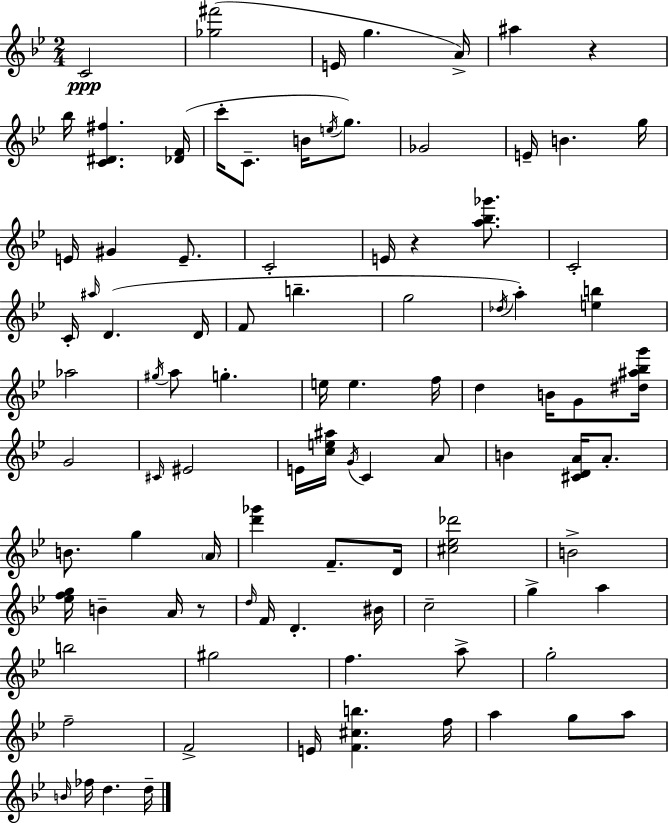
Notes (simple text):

C4/h [Gb5,F#6]/h E4/s G5/q. A4/s A#5/q R/q Bb5/s [C4,D#4,F#5]/q. [Db4,F4]/s C6/s C4/e. B4/s {E5/s} G5/e. Gb4/h E4/s B4/q. G5/s E4/s G#4/q E4/e. C4/h E4/s R/q [A5,Bb5,Gb6]/e. C4/h C4/s {A#5/s} D4/q. D4/s F4/e B5/q. G5/h {Db5/s} A5/q [E5,B5]/q Ab5/h {G#5/s} A5/e G5/q. E5/s E5/q. F5/s D5/q B4/s G4/e [D#5,A#5,Bb5,G6]/s G4/h {C#4/s} E#4/h E4/s [C5,E5,A#5]/s {G4/s} C4/q A4/e B4/q [C#4,D4,A4]/s A4/e. B4/e. G5/q A4/s [D6,Gb6]/q F4/e. D4/s [C#5,Eb5,Db6]/h B4/h [Eb5,F5,G5]/s B4/q A4/s R/e {D5/s} F4/s D4/q. B#4/s C5/h G5/q A5/q B5/h G#5/h F5/q. A5/e G5/h F5/h F4/h E4/s [F4,C#5,B5]/q. F5/s A5/q G5/e A5/e {B4/s} Fb5/s D5/q. D5/s